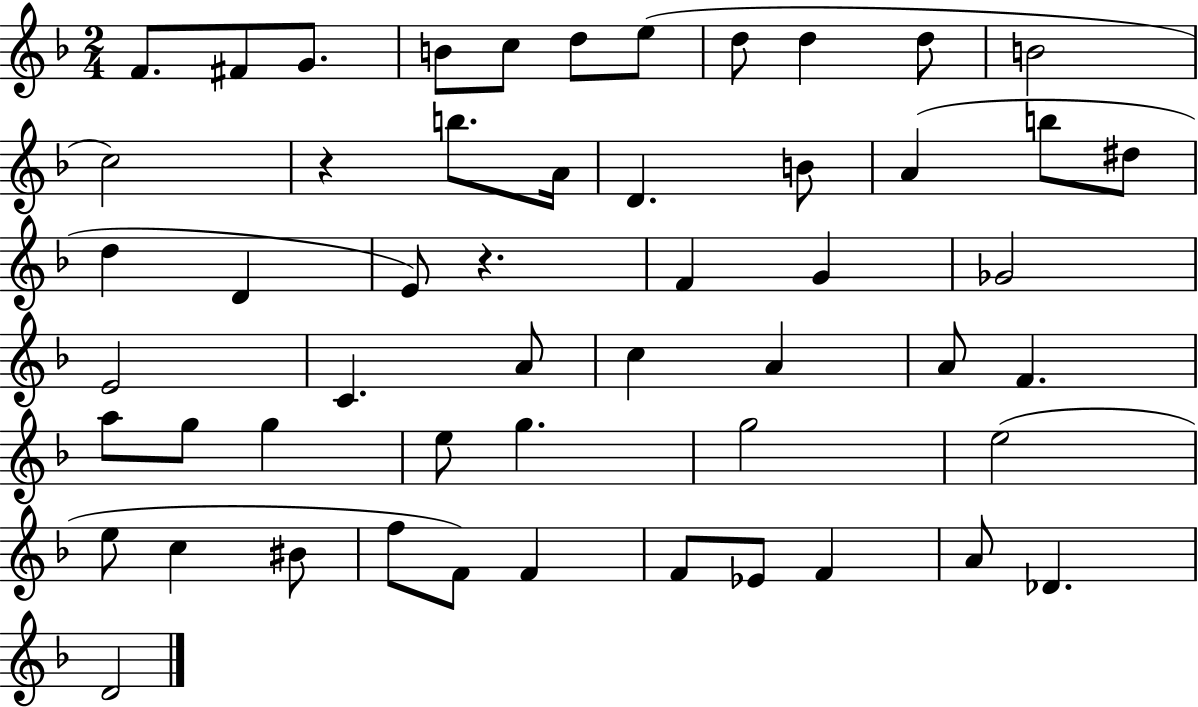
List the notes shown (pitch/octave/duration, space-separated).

F4/e. F#4/e G4/e. B4/e C5/e D5/e E5/e D5/e D5/q D5/e B4/h C5/h R/q B5/e. A4/s D4/q. B4/e A4/q B5/e D#5/e D5/q D4/q E4/e R/q. F4/q G4/q Gb4/h E4/h C4/q. A4/e C5/q A4/q A4/e F4/q. A5/e G5/e G5/q E5/e G5/q. G5/h E5/h E5/e C5/q B#4/e F5/e F4/e F4/q F4/e Eb4/e F4/q A4/e Db4/q. D4/h